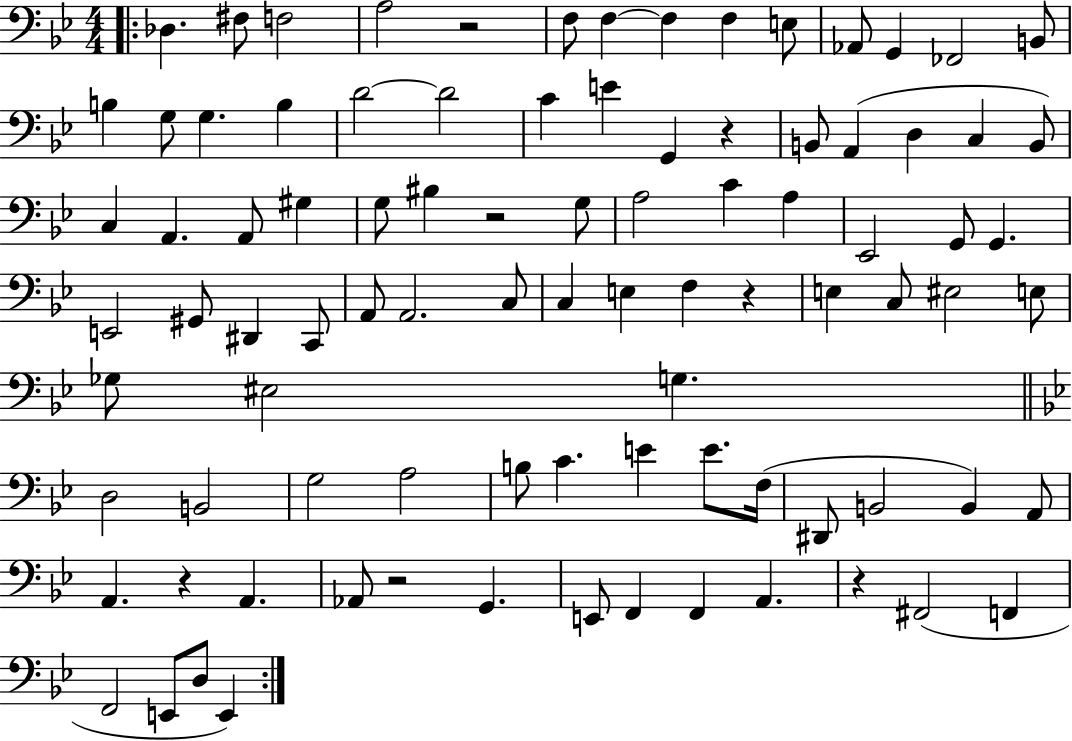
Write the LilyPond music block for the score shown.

{
  \clef bass
  \numericTimeSignature
  \time 4/4
  \key bes \major
  \repeat volta 2 { \bar ".|:" des4. fis8 f2 | a2 r2 | f8 f4~ f4 f4 e8 | aes,8 g,4 fes,2 b,8 | \break b4 g8 g4. b4 | d'2~ d'2 | c'4 e'4 g,4 r4 | b,8 a,4( d4 c4 b,8) | \break c4 a,4. a,8 gis4 | g8 bis4 r2 g8 | a2 c'4 a4 | ees,2 g,8 g,4. | \break e,2 gis,8 dis,4 c,8 | a,8 a,2. c8 | c4 e4 f4 r4 | e4 c8 eis2 e8 | \break ges8 eis2 g4. | \bar "||" \break \key g \minor d2 b,2 | g2 a2 | b8 c'4. e'4 e'8. f16( | dis,8 b,2 b,4) a,8 | \break a,4. r4 a,4. | aes,8 r2 g,4. | e,8 f,4 f,4 a,4. | r4 fis,2( f,4 | \break f,2 e,8 d8 e,4) | }
}